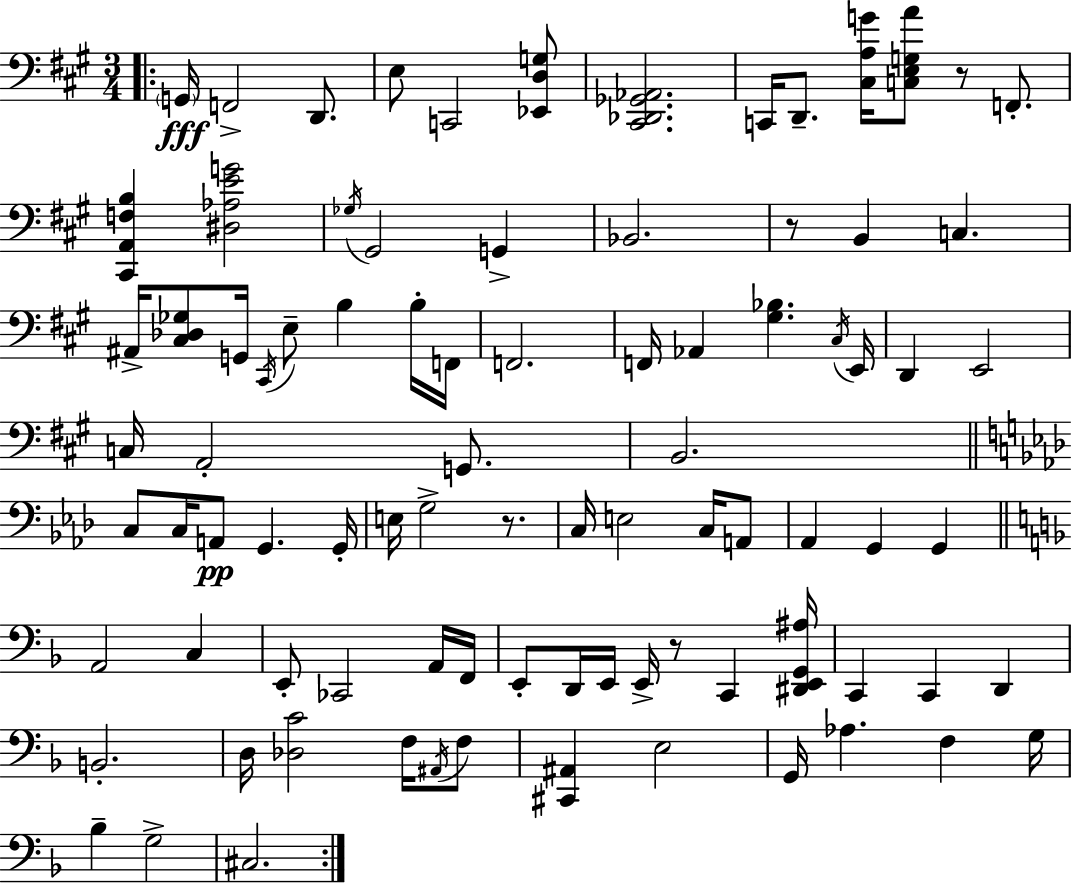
G2/s F2/h D2/e. E3/e C2/h [Eb2,D3,G3]/e [C#2,Db2,Gb2,Ab2]/h. C2/s D2/e. [C#3,A3,G4]/s [C3,E3,G3,A4]/e R/e F2/e. [C#2,A2,F3,B3]/q [D#3,Ab3,E4,G4]/h {Gb3/s} G#2/h G2/q Bb2/h. R/e B2/q C3/q. A#2/s [C#3,Db3,Gb3]/e G2/s {C#2/s} E3/e B3/q B3/s F2/s F2/h. F2/s Ab2/q [G#3,Bb3]/q. {C#3/s} E2/s D2/q E2/h C3/s A2/h G2/e. B2/h. C3/e C3/s A2/e G2/q. G2/s E3/s G3/h R/e. C3/s E3/h C3/s A2/e Ab2/q G2/q G2/q A2/h C3/q E2/e Cb2/h A2/s F2/s E2/e D2/s E2/s E2/s R/e C2/q [D#2,E2,G2,A#3]/s C2/q C2/q D2/q B2/h. D3/s [Db3,C4]/h F3/s {A#2/s} F3/e [C#2,A#2]/q E3/h G2/s Ab3/q. F3/q G3/s Bb3/q G3/h C#3/h.